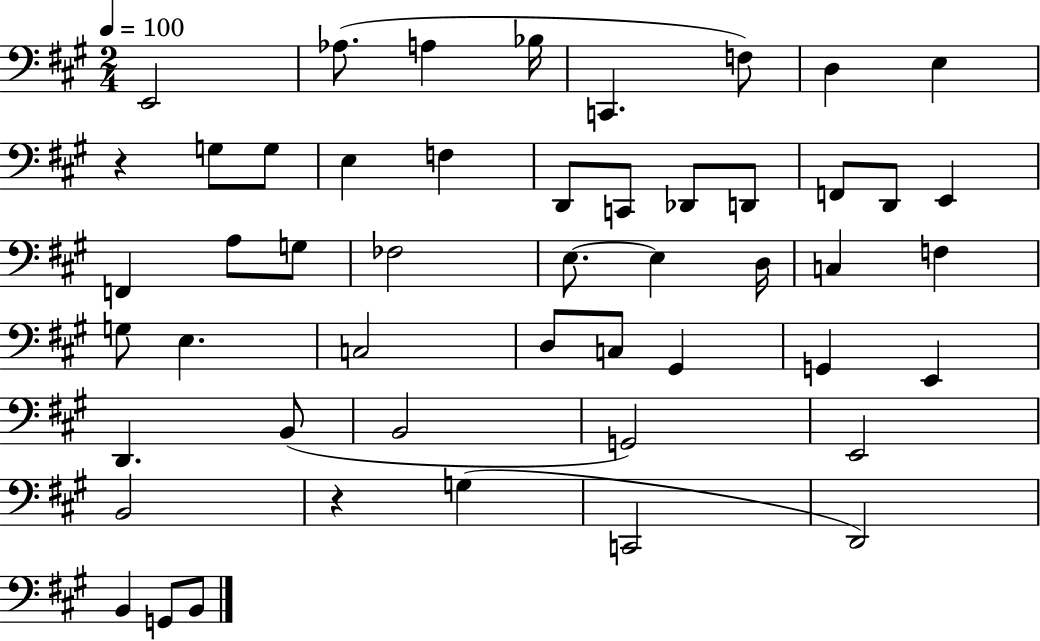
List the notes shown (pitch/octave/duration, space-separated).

E2/h Ab3/e. A3/q Bb3/s C2/q. F3/e D3/q E3/q R/q G3/e G3/e E3/q F3/q D2/e C2/e Db2/e D2/e F2/e D2/e E2/q F2/q A3/e G3/e Fb3/h E3/e. E3/q D3/s C3/q F3/q G3/e E3/q. C3/h D3/e C3/e G#2/q G2/q E2/q D2/q. B2/e B2/h G2/h E2/h B2/h R/q G3/q C2/h D2/h B2/q G2/e B2/e